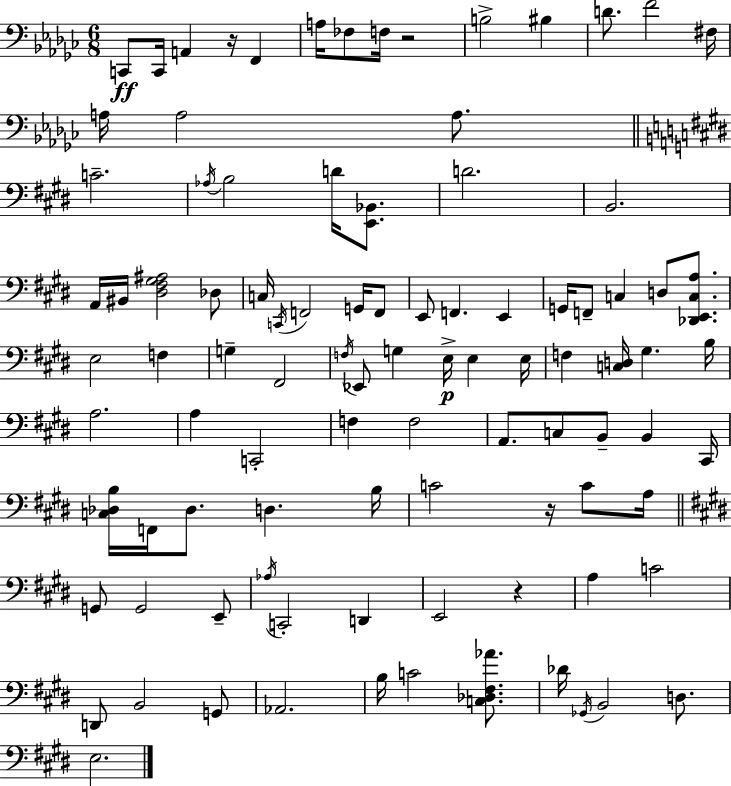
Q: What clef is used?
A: bass